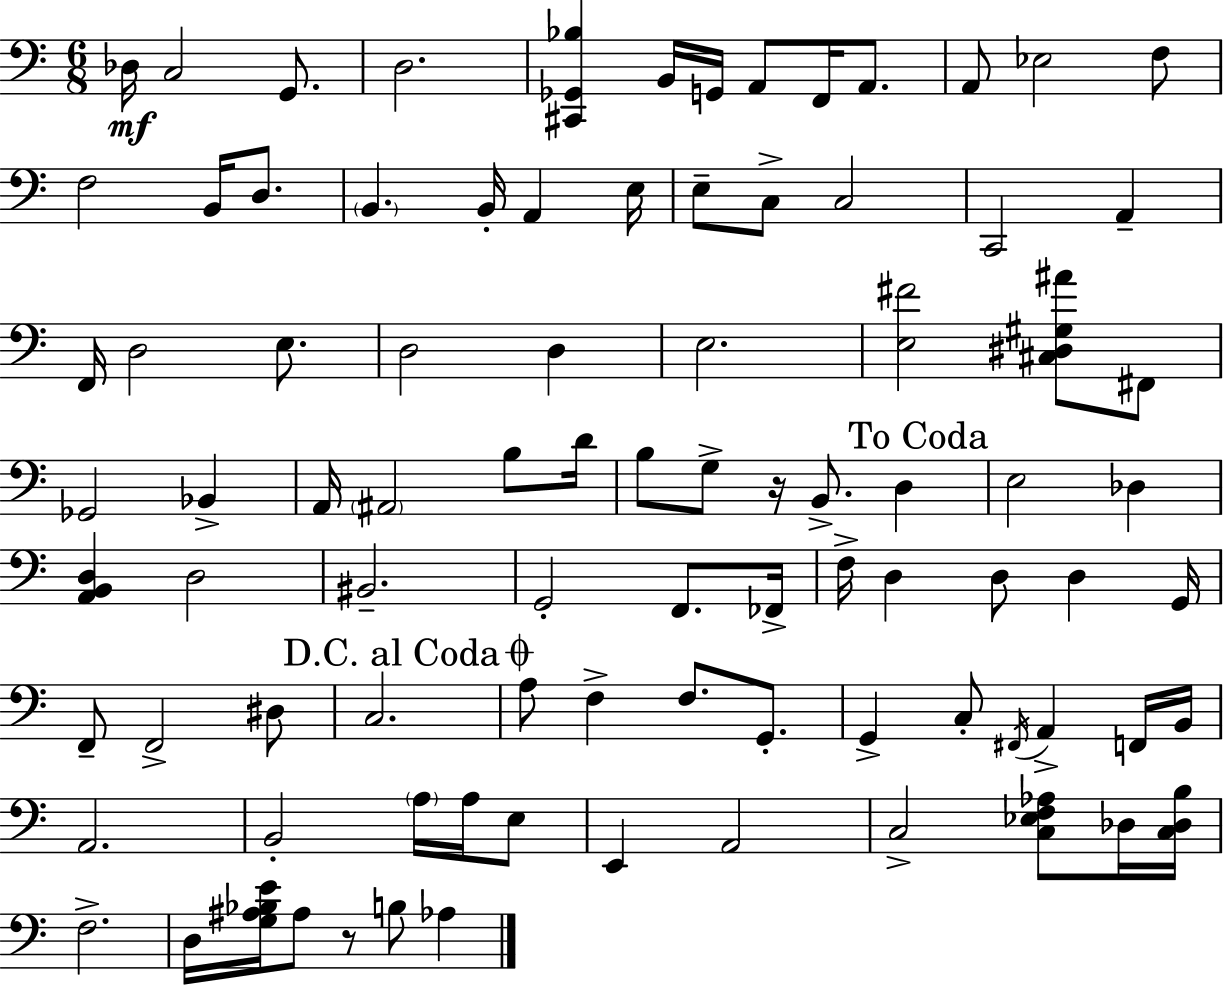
Db3/s C3/h G2/e. D3/h. [C#2,Gb2,Bb3]/q B2/s G2/s A2/e F2/s A2/e. A2/e Eb3/h F3/e F3/h B2/s D3/e. B2/q. B2/s A2/q E3/s E3/e C3/e C3/h C2/h A2/q F2/s D3/h E3/e. D3/h D3/q E3/h. [E3,F#4]/h [C#3,D#3,G#3,A#4]/e F#2/e Gb2/h Bb2/q A2/s A#2/h B3/e D4/s B3/e G3/e R/s B2/e. D3/q E3/h Db3/q [A2,B2,D3]/q D3/h B#2/h. G2/h F2/e. Fb2/s F3/s D3/q D3/e D3/q G2/s F2/e F2/h D#3/e C3/h. A3/e F3/q F3/e. G2/e. G2/q C3/e {F#2/s} A2/q F2/s B2/s A2/h. B2/h A3/s A3/s E3/e E2/q A2/h C3/h [C3,Eb3,F3,Ab3]/e Db3/s [C3,Db3,B3]/s F3/h. D3/s [G3,A#3,Bb3,E4]/s A#3/e R/e B3/e Ab3/q